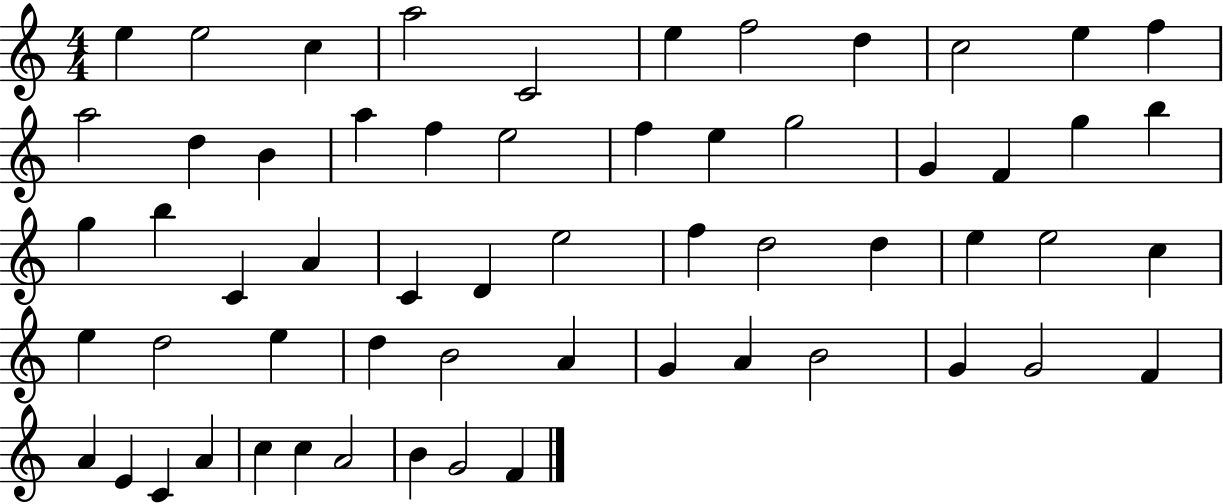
E5/q E5/h C5/q A5/h C4/h E5/q F5/h D5/q C5/h E5/q F5/q A5/h D5/q B4/q A5/q F5/q E5/h F5/q E5/q G5/h G4/q F4/q G5/q B5/q G5/q B5/q C4/q A4/q C4/q D4/q E5/h F5/q D5/h D5/q E5/q E5/h C5/q E5/q D5/h E5/q D5/q B4/h A4/q G4/q A4/q B4/h G4/q G4/h F4/q A4/q E4/q C4/q A4/q C5/q C5/q A4/h B4/q G4/h F4/q